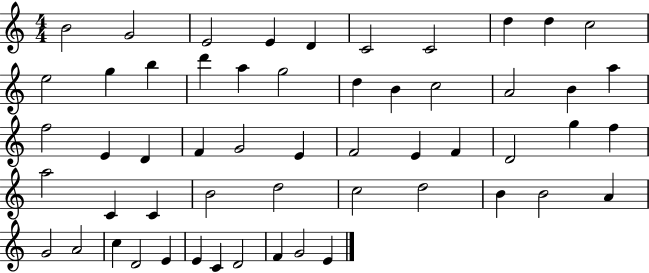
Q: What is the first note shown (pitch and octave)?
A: B4